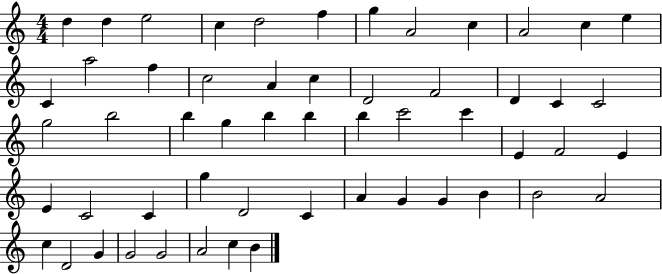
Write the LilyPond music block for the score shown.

{
  \clef treble
  \numericTimeSignature
  \time 4/4
  \key c \major
  d''4 d''4 e''2 | c''4 d''2 f''4 | g''4 a'2 c''4 | a'2 c''4 e''4 | \break c'4 a''2 f''4 | c''2 a'4 c''4 | d'2 f'2 | d'4 c'4 c'2 | \break g''2 b''2 | b''4 g''4 b''4 b''4 | b''4 c'''2 c'''4 | e'4 f'2 e'4 | \break e'4 c'2 c'4 | g''4 d'2 c'4 | a'4 g'4 g'4 b'4 | b'2 a'2 | \break c''4 d'2 g'4 | g'2 g'2 | a'2 c''4 b'4 | \bar "|."
}